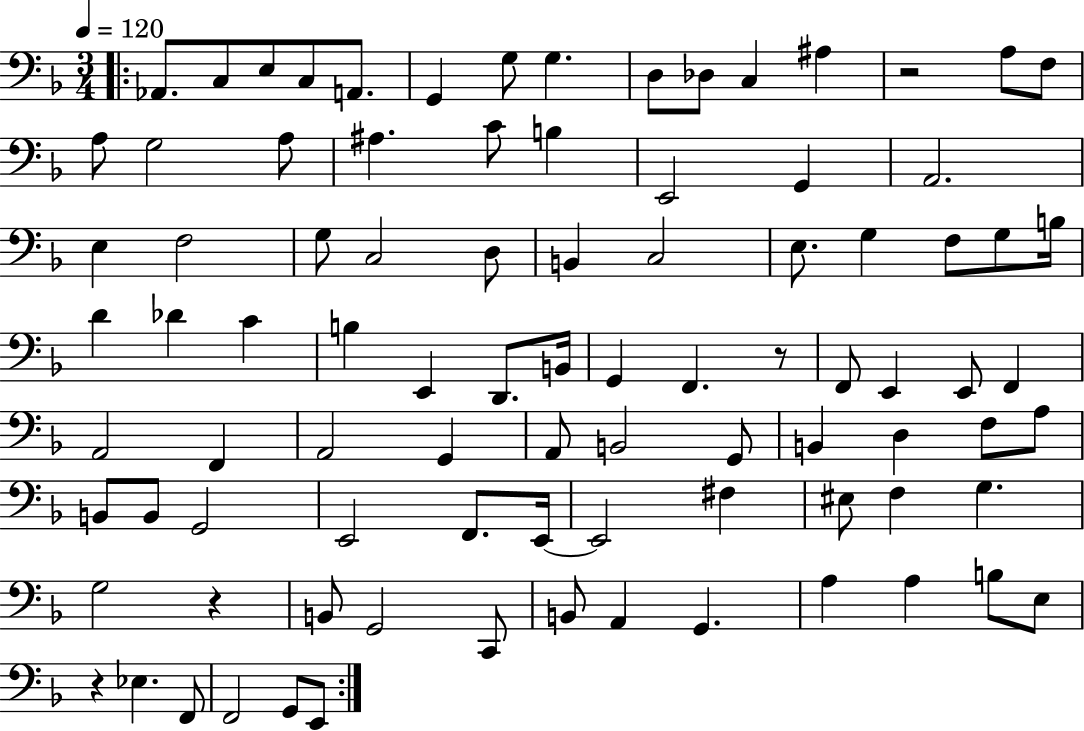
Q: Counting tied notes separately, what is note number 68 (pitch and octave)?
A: E#3